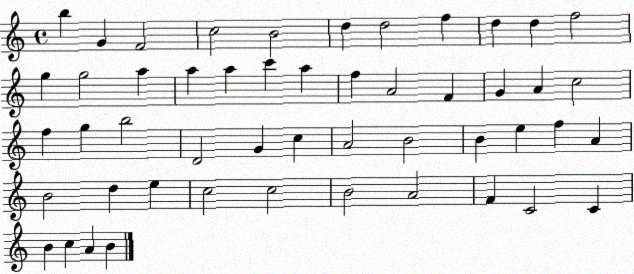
X:1
T:
M:C
L:1/8
K:C
b2 G2 F4 | c4 B4 | d2 d4 f2 | d2 d2 f4 |
g2 g4 a2 | a2 a2 c'2 a2 | f2 A4 F2 | G2 A2 c4 |
f2 g2 b4 | D4 G2 c2 | A4 B4 | B2 e2 f2 A2 |
B4 d2 e2 | c4 c4 | B4 A4 | F2 C4 C2 |
B2 c2 A2 B2 |]